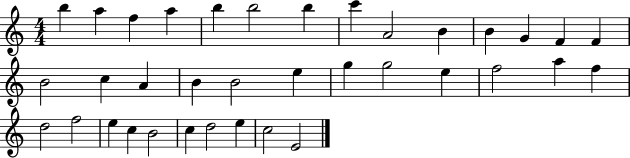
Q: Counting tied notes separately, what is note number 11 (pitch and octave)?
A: B4